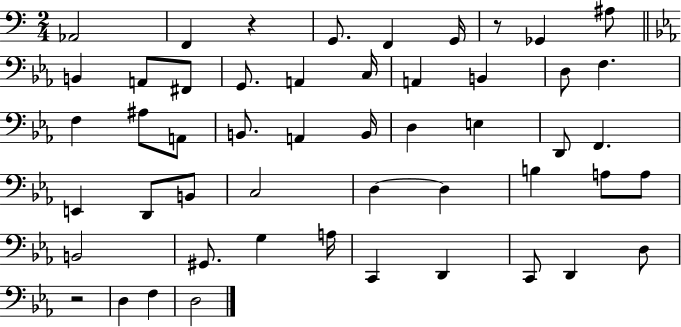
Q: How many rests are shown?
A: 3